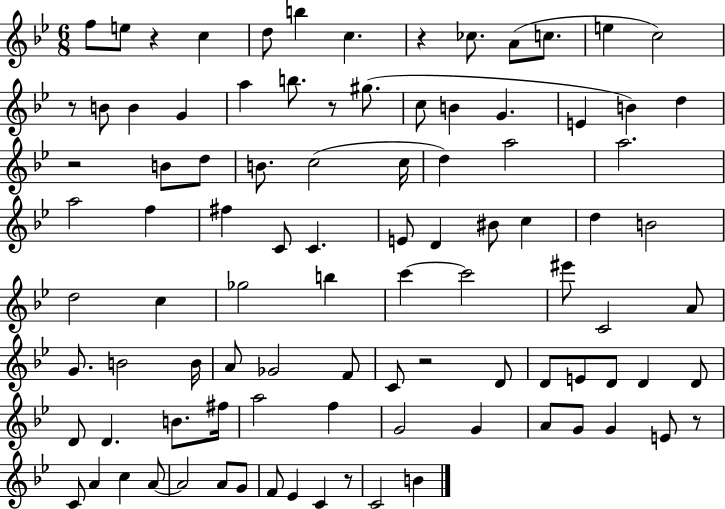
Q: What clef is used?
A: treble